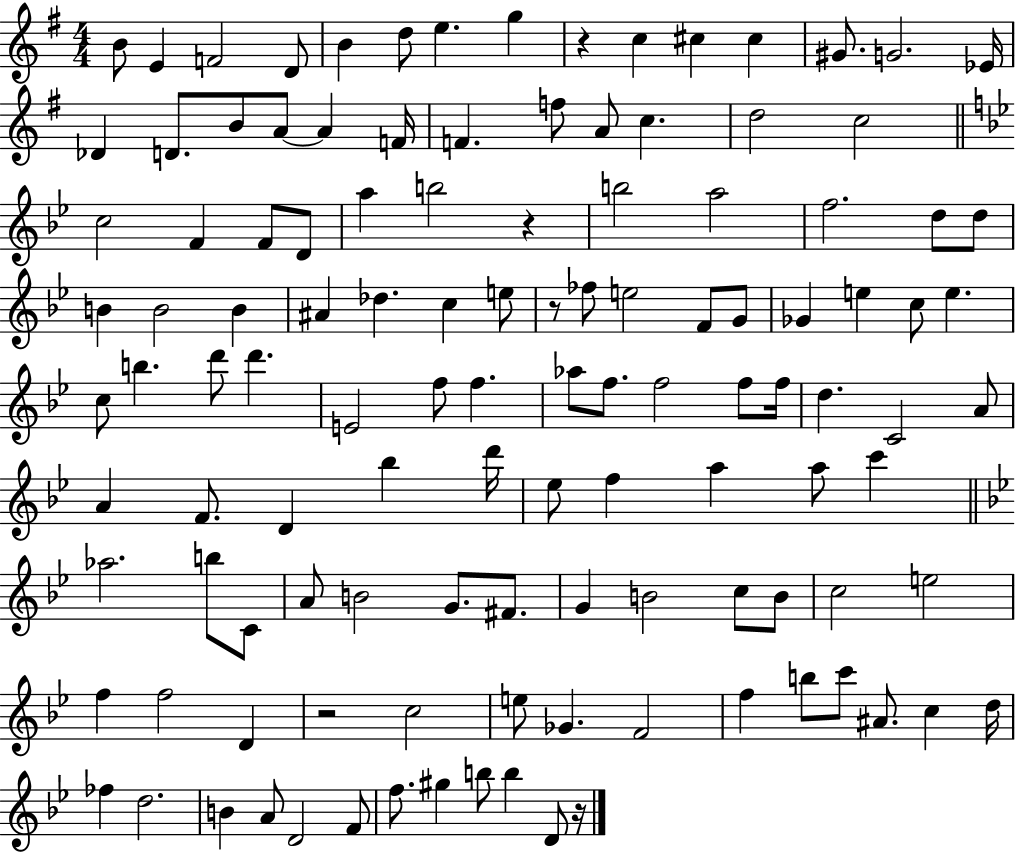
{
  \clef treble
  \numericTimeSignature
  \time 4/4
  \key g \major
  b'8 e'4 f'2 d'8 | b'4 d''8 e''4. g''4 | r4 c''4 cis''4 cis''4 | gis'8. g'2. ees'16 | \break des'4 d'8. b'8 a'8~ a'4 f'16 | f'4. f''8 a'8 c''4. | d''2 c''2 | \bar "||" \break \key g \minor c''2 f'4 f'8 d'8 | a''4 b''2 r4 | b''2 a''2 | f''2. d''8 d''8 | \break b'4 b'2 b'4 | ais'4 des''4. c''4 e''8 | r8 fes''8 e''2 f'8 g'8 | ges'4 e''4 c''8 e''4. | \break c''8 b''4. d'''8 d'''4. | e'2 f''8 f''4. | aes''8 f''8. f''2 f''8 f''16 | d''4. c'2 a'8 | \break a'4 f'8. d'4 bes''4 d'''16 | ees''8 f''4 a''4 a''8 c'''4 | \bar "||" \break \key bes \major aes''2. b''8 c'8 | a'8 b'2 g'8. fis'8. | g'4 b'2 c''8 b'8 | c''2 e''2 | \break f''4 f''2 d'4 | r2 c''2 | e''8 ges'4. f'2 | f''4 b''8 c'''8 ais'8. c''4 d''16 | \break fes''4 d''2. | b'4 a'8 d'2 f'8 | f''8. gis''4 b''8 b''4 d'8 r16 | \bar "|."
}